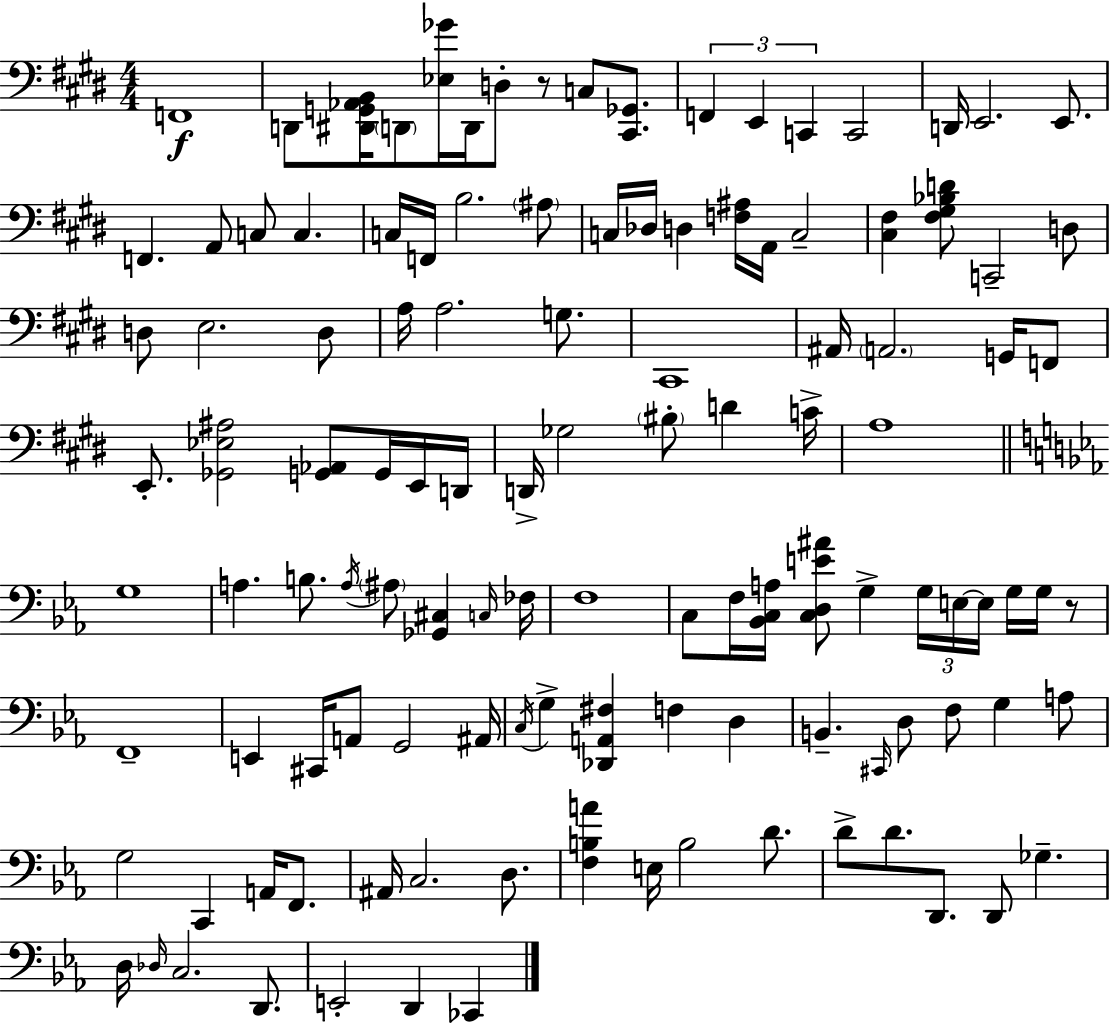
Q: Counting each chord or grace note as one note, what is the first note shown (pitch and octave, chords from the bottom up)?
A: F2